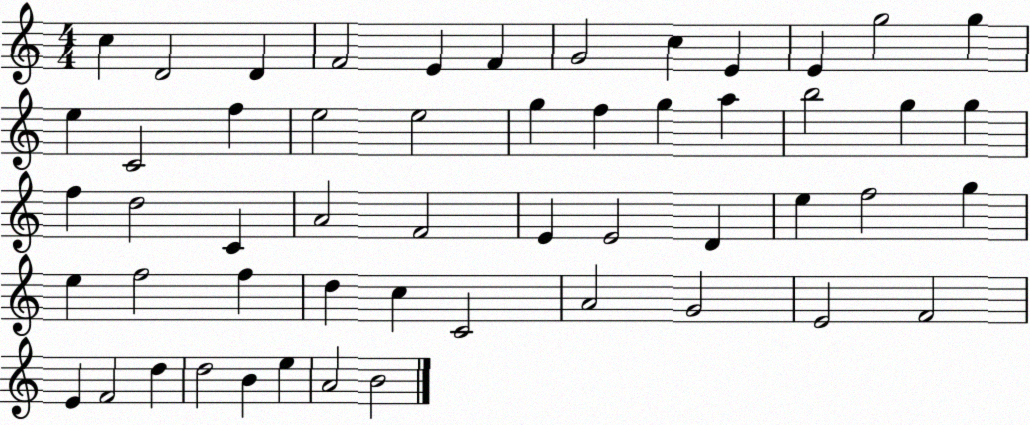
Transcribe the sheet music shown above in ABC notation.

X:1
T:
M:4/4
L:1/8
K:C
c2 D4 D2 | F4 E2 F2 | G4 c2 E2 | E2 g4 g2 |
e2 C4 f2 | e4 e4 | g2 f2 g2 a2 | b4 g2 g2 |
f2 d4 C2 | A4 F4 | E2 E4 D2 | e2 f4 g2 |
e2 f4 f2 | d2 c2 C4 | A4 G4 | E4 F4 |
E2 F4 d2 | d4 B2 e2 | A4 B4 |]